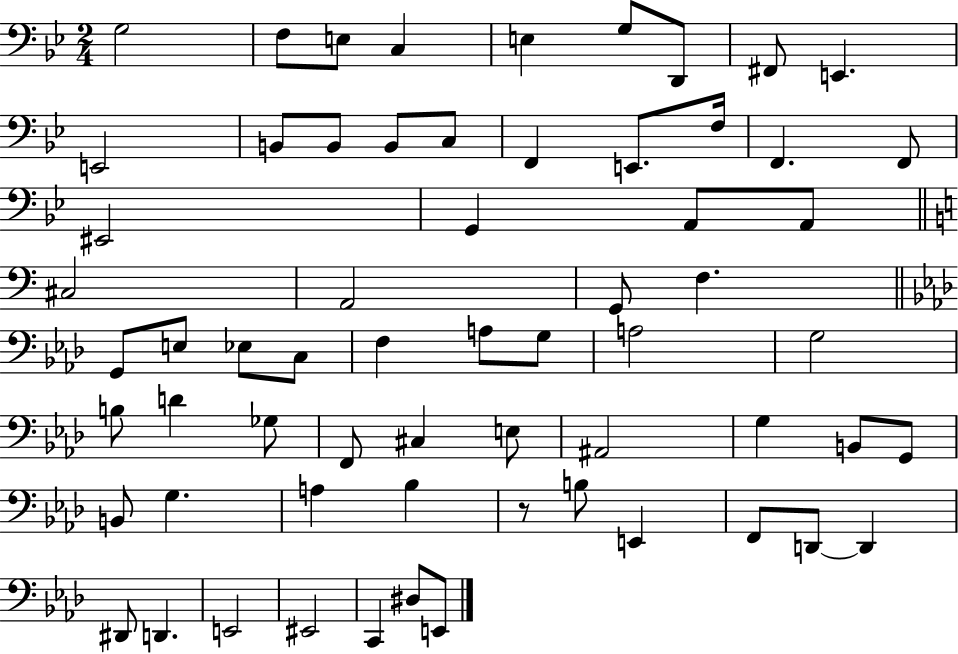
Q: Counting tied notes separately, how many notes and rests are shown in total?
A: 63